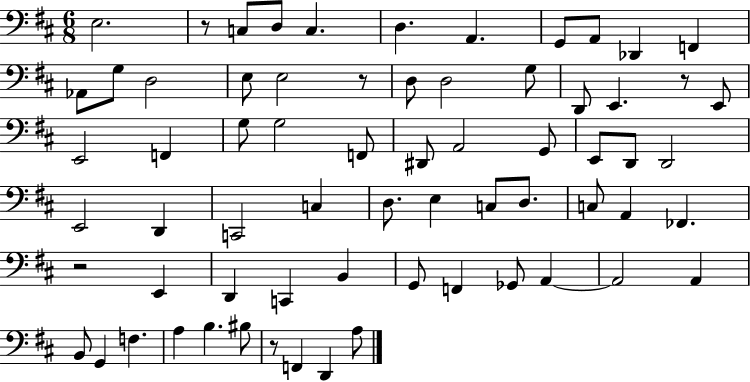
{
  \clef bass
  \numericTimeSignature
  \time 6/8
  \key d \major
  e2. | r8 c8 d8 c4. | d4. a,4. | g,8 a,8 des,4 f,4 | \break aes,8 g8 d2 | e8 e2 r8 | d8 d2 g8 | d,8 e,4. r8 e,8 | \break e,2 f,4 | g8 g2 f,8 | dis,8 a,2 g,8 | e,8 d,8 d,2 | \break e,2 d,4 | c,2 c4 | d8. e4 c8 d8. | c8 a,4 fes,4. | \break r2 e,4 | d,4 c,4 b,4 | g,8 f,4 ges,8 a,4~ | a,2 a,4 | \break b,8 g,4 f4. | a4 b4. bis8 | r8 f,4 d,4 a8 | \bar "|."
}